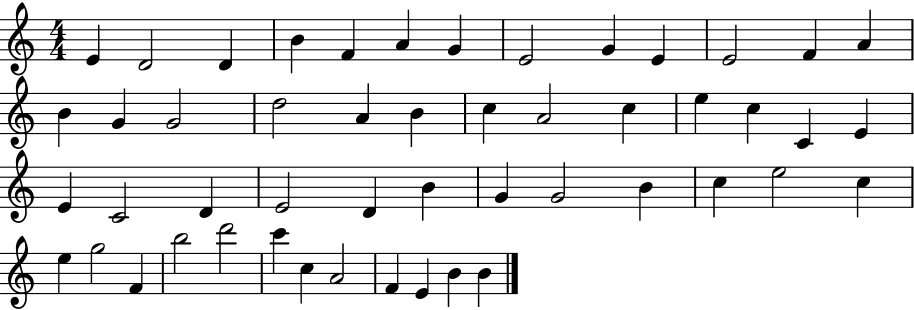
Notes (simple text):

E4/q D4/h D4/q B4/q F4/q A4/q G4/q E4/h G4/q E4/q E4/h F4/q A4/q B4/q G4/q G4/h D5/h A4/q B4/q C5/q A4/h C5/q E5/q C5/q C4/q E4/q E4/q C4/h D4/q E4/h D4/q B4/q G4/q G4/h B4/q C5/q E5/h C5/q E5/q G5/h F4/q B5/h D6/h C6/q C5/q A4/h F4/q E4/q B4/q B4/q